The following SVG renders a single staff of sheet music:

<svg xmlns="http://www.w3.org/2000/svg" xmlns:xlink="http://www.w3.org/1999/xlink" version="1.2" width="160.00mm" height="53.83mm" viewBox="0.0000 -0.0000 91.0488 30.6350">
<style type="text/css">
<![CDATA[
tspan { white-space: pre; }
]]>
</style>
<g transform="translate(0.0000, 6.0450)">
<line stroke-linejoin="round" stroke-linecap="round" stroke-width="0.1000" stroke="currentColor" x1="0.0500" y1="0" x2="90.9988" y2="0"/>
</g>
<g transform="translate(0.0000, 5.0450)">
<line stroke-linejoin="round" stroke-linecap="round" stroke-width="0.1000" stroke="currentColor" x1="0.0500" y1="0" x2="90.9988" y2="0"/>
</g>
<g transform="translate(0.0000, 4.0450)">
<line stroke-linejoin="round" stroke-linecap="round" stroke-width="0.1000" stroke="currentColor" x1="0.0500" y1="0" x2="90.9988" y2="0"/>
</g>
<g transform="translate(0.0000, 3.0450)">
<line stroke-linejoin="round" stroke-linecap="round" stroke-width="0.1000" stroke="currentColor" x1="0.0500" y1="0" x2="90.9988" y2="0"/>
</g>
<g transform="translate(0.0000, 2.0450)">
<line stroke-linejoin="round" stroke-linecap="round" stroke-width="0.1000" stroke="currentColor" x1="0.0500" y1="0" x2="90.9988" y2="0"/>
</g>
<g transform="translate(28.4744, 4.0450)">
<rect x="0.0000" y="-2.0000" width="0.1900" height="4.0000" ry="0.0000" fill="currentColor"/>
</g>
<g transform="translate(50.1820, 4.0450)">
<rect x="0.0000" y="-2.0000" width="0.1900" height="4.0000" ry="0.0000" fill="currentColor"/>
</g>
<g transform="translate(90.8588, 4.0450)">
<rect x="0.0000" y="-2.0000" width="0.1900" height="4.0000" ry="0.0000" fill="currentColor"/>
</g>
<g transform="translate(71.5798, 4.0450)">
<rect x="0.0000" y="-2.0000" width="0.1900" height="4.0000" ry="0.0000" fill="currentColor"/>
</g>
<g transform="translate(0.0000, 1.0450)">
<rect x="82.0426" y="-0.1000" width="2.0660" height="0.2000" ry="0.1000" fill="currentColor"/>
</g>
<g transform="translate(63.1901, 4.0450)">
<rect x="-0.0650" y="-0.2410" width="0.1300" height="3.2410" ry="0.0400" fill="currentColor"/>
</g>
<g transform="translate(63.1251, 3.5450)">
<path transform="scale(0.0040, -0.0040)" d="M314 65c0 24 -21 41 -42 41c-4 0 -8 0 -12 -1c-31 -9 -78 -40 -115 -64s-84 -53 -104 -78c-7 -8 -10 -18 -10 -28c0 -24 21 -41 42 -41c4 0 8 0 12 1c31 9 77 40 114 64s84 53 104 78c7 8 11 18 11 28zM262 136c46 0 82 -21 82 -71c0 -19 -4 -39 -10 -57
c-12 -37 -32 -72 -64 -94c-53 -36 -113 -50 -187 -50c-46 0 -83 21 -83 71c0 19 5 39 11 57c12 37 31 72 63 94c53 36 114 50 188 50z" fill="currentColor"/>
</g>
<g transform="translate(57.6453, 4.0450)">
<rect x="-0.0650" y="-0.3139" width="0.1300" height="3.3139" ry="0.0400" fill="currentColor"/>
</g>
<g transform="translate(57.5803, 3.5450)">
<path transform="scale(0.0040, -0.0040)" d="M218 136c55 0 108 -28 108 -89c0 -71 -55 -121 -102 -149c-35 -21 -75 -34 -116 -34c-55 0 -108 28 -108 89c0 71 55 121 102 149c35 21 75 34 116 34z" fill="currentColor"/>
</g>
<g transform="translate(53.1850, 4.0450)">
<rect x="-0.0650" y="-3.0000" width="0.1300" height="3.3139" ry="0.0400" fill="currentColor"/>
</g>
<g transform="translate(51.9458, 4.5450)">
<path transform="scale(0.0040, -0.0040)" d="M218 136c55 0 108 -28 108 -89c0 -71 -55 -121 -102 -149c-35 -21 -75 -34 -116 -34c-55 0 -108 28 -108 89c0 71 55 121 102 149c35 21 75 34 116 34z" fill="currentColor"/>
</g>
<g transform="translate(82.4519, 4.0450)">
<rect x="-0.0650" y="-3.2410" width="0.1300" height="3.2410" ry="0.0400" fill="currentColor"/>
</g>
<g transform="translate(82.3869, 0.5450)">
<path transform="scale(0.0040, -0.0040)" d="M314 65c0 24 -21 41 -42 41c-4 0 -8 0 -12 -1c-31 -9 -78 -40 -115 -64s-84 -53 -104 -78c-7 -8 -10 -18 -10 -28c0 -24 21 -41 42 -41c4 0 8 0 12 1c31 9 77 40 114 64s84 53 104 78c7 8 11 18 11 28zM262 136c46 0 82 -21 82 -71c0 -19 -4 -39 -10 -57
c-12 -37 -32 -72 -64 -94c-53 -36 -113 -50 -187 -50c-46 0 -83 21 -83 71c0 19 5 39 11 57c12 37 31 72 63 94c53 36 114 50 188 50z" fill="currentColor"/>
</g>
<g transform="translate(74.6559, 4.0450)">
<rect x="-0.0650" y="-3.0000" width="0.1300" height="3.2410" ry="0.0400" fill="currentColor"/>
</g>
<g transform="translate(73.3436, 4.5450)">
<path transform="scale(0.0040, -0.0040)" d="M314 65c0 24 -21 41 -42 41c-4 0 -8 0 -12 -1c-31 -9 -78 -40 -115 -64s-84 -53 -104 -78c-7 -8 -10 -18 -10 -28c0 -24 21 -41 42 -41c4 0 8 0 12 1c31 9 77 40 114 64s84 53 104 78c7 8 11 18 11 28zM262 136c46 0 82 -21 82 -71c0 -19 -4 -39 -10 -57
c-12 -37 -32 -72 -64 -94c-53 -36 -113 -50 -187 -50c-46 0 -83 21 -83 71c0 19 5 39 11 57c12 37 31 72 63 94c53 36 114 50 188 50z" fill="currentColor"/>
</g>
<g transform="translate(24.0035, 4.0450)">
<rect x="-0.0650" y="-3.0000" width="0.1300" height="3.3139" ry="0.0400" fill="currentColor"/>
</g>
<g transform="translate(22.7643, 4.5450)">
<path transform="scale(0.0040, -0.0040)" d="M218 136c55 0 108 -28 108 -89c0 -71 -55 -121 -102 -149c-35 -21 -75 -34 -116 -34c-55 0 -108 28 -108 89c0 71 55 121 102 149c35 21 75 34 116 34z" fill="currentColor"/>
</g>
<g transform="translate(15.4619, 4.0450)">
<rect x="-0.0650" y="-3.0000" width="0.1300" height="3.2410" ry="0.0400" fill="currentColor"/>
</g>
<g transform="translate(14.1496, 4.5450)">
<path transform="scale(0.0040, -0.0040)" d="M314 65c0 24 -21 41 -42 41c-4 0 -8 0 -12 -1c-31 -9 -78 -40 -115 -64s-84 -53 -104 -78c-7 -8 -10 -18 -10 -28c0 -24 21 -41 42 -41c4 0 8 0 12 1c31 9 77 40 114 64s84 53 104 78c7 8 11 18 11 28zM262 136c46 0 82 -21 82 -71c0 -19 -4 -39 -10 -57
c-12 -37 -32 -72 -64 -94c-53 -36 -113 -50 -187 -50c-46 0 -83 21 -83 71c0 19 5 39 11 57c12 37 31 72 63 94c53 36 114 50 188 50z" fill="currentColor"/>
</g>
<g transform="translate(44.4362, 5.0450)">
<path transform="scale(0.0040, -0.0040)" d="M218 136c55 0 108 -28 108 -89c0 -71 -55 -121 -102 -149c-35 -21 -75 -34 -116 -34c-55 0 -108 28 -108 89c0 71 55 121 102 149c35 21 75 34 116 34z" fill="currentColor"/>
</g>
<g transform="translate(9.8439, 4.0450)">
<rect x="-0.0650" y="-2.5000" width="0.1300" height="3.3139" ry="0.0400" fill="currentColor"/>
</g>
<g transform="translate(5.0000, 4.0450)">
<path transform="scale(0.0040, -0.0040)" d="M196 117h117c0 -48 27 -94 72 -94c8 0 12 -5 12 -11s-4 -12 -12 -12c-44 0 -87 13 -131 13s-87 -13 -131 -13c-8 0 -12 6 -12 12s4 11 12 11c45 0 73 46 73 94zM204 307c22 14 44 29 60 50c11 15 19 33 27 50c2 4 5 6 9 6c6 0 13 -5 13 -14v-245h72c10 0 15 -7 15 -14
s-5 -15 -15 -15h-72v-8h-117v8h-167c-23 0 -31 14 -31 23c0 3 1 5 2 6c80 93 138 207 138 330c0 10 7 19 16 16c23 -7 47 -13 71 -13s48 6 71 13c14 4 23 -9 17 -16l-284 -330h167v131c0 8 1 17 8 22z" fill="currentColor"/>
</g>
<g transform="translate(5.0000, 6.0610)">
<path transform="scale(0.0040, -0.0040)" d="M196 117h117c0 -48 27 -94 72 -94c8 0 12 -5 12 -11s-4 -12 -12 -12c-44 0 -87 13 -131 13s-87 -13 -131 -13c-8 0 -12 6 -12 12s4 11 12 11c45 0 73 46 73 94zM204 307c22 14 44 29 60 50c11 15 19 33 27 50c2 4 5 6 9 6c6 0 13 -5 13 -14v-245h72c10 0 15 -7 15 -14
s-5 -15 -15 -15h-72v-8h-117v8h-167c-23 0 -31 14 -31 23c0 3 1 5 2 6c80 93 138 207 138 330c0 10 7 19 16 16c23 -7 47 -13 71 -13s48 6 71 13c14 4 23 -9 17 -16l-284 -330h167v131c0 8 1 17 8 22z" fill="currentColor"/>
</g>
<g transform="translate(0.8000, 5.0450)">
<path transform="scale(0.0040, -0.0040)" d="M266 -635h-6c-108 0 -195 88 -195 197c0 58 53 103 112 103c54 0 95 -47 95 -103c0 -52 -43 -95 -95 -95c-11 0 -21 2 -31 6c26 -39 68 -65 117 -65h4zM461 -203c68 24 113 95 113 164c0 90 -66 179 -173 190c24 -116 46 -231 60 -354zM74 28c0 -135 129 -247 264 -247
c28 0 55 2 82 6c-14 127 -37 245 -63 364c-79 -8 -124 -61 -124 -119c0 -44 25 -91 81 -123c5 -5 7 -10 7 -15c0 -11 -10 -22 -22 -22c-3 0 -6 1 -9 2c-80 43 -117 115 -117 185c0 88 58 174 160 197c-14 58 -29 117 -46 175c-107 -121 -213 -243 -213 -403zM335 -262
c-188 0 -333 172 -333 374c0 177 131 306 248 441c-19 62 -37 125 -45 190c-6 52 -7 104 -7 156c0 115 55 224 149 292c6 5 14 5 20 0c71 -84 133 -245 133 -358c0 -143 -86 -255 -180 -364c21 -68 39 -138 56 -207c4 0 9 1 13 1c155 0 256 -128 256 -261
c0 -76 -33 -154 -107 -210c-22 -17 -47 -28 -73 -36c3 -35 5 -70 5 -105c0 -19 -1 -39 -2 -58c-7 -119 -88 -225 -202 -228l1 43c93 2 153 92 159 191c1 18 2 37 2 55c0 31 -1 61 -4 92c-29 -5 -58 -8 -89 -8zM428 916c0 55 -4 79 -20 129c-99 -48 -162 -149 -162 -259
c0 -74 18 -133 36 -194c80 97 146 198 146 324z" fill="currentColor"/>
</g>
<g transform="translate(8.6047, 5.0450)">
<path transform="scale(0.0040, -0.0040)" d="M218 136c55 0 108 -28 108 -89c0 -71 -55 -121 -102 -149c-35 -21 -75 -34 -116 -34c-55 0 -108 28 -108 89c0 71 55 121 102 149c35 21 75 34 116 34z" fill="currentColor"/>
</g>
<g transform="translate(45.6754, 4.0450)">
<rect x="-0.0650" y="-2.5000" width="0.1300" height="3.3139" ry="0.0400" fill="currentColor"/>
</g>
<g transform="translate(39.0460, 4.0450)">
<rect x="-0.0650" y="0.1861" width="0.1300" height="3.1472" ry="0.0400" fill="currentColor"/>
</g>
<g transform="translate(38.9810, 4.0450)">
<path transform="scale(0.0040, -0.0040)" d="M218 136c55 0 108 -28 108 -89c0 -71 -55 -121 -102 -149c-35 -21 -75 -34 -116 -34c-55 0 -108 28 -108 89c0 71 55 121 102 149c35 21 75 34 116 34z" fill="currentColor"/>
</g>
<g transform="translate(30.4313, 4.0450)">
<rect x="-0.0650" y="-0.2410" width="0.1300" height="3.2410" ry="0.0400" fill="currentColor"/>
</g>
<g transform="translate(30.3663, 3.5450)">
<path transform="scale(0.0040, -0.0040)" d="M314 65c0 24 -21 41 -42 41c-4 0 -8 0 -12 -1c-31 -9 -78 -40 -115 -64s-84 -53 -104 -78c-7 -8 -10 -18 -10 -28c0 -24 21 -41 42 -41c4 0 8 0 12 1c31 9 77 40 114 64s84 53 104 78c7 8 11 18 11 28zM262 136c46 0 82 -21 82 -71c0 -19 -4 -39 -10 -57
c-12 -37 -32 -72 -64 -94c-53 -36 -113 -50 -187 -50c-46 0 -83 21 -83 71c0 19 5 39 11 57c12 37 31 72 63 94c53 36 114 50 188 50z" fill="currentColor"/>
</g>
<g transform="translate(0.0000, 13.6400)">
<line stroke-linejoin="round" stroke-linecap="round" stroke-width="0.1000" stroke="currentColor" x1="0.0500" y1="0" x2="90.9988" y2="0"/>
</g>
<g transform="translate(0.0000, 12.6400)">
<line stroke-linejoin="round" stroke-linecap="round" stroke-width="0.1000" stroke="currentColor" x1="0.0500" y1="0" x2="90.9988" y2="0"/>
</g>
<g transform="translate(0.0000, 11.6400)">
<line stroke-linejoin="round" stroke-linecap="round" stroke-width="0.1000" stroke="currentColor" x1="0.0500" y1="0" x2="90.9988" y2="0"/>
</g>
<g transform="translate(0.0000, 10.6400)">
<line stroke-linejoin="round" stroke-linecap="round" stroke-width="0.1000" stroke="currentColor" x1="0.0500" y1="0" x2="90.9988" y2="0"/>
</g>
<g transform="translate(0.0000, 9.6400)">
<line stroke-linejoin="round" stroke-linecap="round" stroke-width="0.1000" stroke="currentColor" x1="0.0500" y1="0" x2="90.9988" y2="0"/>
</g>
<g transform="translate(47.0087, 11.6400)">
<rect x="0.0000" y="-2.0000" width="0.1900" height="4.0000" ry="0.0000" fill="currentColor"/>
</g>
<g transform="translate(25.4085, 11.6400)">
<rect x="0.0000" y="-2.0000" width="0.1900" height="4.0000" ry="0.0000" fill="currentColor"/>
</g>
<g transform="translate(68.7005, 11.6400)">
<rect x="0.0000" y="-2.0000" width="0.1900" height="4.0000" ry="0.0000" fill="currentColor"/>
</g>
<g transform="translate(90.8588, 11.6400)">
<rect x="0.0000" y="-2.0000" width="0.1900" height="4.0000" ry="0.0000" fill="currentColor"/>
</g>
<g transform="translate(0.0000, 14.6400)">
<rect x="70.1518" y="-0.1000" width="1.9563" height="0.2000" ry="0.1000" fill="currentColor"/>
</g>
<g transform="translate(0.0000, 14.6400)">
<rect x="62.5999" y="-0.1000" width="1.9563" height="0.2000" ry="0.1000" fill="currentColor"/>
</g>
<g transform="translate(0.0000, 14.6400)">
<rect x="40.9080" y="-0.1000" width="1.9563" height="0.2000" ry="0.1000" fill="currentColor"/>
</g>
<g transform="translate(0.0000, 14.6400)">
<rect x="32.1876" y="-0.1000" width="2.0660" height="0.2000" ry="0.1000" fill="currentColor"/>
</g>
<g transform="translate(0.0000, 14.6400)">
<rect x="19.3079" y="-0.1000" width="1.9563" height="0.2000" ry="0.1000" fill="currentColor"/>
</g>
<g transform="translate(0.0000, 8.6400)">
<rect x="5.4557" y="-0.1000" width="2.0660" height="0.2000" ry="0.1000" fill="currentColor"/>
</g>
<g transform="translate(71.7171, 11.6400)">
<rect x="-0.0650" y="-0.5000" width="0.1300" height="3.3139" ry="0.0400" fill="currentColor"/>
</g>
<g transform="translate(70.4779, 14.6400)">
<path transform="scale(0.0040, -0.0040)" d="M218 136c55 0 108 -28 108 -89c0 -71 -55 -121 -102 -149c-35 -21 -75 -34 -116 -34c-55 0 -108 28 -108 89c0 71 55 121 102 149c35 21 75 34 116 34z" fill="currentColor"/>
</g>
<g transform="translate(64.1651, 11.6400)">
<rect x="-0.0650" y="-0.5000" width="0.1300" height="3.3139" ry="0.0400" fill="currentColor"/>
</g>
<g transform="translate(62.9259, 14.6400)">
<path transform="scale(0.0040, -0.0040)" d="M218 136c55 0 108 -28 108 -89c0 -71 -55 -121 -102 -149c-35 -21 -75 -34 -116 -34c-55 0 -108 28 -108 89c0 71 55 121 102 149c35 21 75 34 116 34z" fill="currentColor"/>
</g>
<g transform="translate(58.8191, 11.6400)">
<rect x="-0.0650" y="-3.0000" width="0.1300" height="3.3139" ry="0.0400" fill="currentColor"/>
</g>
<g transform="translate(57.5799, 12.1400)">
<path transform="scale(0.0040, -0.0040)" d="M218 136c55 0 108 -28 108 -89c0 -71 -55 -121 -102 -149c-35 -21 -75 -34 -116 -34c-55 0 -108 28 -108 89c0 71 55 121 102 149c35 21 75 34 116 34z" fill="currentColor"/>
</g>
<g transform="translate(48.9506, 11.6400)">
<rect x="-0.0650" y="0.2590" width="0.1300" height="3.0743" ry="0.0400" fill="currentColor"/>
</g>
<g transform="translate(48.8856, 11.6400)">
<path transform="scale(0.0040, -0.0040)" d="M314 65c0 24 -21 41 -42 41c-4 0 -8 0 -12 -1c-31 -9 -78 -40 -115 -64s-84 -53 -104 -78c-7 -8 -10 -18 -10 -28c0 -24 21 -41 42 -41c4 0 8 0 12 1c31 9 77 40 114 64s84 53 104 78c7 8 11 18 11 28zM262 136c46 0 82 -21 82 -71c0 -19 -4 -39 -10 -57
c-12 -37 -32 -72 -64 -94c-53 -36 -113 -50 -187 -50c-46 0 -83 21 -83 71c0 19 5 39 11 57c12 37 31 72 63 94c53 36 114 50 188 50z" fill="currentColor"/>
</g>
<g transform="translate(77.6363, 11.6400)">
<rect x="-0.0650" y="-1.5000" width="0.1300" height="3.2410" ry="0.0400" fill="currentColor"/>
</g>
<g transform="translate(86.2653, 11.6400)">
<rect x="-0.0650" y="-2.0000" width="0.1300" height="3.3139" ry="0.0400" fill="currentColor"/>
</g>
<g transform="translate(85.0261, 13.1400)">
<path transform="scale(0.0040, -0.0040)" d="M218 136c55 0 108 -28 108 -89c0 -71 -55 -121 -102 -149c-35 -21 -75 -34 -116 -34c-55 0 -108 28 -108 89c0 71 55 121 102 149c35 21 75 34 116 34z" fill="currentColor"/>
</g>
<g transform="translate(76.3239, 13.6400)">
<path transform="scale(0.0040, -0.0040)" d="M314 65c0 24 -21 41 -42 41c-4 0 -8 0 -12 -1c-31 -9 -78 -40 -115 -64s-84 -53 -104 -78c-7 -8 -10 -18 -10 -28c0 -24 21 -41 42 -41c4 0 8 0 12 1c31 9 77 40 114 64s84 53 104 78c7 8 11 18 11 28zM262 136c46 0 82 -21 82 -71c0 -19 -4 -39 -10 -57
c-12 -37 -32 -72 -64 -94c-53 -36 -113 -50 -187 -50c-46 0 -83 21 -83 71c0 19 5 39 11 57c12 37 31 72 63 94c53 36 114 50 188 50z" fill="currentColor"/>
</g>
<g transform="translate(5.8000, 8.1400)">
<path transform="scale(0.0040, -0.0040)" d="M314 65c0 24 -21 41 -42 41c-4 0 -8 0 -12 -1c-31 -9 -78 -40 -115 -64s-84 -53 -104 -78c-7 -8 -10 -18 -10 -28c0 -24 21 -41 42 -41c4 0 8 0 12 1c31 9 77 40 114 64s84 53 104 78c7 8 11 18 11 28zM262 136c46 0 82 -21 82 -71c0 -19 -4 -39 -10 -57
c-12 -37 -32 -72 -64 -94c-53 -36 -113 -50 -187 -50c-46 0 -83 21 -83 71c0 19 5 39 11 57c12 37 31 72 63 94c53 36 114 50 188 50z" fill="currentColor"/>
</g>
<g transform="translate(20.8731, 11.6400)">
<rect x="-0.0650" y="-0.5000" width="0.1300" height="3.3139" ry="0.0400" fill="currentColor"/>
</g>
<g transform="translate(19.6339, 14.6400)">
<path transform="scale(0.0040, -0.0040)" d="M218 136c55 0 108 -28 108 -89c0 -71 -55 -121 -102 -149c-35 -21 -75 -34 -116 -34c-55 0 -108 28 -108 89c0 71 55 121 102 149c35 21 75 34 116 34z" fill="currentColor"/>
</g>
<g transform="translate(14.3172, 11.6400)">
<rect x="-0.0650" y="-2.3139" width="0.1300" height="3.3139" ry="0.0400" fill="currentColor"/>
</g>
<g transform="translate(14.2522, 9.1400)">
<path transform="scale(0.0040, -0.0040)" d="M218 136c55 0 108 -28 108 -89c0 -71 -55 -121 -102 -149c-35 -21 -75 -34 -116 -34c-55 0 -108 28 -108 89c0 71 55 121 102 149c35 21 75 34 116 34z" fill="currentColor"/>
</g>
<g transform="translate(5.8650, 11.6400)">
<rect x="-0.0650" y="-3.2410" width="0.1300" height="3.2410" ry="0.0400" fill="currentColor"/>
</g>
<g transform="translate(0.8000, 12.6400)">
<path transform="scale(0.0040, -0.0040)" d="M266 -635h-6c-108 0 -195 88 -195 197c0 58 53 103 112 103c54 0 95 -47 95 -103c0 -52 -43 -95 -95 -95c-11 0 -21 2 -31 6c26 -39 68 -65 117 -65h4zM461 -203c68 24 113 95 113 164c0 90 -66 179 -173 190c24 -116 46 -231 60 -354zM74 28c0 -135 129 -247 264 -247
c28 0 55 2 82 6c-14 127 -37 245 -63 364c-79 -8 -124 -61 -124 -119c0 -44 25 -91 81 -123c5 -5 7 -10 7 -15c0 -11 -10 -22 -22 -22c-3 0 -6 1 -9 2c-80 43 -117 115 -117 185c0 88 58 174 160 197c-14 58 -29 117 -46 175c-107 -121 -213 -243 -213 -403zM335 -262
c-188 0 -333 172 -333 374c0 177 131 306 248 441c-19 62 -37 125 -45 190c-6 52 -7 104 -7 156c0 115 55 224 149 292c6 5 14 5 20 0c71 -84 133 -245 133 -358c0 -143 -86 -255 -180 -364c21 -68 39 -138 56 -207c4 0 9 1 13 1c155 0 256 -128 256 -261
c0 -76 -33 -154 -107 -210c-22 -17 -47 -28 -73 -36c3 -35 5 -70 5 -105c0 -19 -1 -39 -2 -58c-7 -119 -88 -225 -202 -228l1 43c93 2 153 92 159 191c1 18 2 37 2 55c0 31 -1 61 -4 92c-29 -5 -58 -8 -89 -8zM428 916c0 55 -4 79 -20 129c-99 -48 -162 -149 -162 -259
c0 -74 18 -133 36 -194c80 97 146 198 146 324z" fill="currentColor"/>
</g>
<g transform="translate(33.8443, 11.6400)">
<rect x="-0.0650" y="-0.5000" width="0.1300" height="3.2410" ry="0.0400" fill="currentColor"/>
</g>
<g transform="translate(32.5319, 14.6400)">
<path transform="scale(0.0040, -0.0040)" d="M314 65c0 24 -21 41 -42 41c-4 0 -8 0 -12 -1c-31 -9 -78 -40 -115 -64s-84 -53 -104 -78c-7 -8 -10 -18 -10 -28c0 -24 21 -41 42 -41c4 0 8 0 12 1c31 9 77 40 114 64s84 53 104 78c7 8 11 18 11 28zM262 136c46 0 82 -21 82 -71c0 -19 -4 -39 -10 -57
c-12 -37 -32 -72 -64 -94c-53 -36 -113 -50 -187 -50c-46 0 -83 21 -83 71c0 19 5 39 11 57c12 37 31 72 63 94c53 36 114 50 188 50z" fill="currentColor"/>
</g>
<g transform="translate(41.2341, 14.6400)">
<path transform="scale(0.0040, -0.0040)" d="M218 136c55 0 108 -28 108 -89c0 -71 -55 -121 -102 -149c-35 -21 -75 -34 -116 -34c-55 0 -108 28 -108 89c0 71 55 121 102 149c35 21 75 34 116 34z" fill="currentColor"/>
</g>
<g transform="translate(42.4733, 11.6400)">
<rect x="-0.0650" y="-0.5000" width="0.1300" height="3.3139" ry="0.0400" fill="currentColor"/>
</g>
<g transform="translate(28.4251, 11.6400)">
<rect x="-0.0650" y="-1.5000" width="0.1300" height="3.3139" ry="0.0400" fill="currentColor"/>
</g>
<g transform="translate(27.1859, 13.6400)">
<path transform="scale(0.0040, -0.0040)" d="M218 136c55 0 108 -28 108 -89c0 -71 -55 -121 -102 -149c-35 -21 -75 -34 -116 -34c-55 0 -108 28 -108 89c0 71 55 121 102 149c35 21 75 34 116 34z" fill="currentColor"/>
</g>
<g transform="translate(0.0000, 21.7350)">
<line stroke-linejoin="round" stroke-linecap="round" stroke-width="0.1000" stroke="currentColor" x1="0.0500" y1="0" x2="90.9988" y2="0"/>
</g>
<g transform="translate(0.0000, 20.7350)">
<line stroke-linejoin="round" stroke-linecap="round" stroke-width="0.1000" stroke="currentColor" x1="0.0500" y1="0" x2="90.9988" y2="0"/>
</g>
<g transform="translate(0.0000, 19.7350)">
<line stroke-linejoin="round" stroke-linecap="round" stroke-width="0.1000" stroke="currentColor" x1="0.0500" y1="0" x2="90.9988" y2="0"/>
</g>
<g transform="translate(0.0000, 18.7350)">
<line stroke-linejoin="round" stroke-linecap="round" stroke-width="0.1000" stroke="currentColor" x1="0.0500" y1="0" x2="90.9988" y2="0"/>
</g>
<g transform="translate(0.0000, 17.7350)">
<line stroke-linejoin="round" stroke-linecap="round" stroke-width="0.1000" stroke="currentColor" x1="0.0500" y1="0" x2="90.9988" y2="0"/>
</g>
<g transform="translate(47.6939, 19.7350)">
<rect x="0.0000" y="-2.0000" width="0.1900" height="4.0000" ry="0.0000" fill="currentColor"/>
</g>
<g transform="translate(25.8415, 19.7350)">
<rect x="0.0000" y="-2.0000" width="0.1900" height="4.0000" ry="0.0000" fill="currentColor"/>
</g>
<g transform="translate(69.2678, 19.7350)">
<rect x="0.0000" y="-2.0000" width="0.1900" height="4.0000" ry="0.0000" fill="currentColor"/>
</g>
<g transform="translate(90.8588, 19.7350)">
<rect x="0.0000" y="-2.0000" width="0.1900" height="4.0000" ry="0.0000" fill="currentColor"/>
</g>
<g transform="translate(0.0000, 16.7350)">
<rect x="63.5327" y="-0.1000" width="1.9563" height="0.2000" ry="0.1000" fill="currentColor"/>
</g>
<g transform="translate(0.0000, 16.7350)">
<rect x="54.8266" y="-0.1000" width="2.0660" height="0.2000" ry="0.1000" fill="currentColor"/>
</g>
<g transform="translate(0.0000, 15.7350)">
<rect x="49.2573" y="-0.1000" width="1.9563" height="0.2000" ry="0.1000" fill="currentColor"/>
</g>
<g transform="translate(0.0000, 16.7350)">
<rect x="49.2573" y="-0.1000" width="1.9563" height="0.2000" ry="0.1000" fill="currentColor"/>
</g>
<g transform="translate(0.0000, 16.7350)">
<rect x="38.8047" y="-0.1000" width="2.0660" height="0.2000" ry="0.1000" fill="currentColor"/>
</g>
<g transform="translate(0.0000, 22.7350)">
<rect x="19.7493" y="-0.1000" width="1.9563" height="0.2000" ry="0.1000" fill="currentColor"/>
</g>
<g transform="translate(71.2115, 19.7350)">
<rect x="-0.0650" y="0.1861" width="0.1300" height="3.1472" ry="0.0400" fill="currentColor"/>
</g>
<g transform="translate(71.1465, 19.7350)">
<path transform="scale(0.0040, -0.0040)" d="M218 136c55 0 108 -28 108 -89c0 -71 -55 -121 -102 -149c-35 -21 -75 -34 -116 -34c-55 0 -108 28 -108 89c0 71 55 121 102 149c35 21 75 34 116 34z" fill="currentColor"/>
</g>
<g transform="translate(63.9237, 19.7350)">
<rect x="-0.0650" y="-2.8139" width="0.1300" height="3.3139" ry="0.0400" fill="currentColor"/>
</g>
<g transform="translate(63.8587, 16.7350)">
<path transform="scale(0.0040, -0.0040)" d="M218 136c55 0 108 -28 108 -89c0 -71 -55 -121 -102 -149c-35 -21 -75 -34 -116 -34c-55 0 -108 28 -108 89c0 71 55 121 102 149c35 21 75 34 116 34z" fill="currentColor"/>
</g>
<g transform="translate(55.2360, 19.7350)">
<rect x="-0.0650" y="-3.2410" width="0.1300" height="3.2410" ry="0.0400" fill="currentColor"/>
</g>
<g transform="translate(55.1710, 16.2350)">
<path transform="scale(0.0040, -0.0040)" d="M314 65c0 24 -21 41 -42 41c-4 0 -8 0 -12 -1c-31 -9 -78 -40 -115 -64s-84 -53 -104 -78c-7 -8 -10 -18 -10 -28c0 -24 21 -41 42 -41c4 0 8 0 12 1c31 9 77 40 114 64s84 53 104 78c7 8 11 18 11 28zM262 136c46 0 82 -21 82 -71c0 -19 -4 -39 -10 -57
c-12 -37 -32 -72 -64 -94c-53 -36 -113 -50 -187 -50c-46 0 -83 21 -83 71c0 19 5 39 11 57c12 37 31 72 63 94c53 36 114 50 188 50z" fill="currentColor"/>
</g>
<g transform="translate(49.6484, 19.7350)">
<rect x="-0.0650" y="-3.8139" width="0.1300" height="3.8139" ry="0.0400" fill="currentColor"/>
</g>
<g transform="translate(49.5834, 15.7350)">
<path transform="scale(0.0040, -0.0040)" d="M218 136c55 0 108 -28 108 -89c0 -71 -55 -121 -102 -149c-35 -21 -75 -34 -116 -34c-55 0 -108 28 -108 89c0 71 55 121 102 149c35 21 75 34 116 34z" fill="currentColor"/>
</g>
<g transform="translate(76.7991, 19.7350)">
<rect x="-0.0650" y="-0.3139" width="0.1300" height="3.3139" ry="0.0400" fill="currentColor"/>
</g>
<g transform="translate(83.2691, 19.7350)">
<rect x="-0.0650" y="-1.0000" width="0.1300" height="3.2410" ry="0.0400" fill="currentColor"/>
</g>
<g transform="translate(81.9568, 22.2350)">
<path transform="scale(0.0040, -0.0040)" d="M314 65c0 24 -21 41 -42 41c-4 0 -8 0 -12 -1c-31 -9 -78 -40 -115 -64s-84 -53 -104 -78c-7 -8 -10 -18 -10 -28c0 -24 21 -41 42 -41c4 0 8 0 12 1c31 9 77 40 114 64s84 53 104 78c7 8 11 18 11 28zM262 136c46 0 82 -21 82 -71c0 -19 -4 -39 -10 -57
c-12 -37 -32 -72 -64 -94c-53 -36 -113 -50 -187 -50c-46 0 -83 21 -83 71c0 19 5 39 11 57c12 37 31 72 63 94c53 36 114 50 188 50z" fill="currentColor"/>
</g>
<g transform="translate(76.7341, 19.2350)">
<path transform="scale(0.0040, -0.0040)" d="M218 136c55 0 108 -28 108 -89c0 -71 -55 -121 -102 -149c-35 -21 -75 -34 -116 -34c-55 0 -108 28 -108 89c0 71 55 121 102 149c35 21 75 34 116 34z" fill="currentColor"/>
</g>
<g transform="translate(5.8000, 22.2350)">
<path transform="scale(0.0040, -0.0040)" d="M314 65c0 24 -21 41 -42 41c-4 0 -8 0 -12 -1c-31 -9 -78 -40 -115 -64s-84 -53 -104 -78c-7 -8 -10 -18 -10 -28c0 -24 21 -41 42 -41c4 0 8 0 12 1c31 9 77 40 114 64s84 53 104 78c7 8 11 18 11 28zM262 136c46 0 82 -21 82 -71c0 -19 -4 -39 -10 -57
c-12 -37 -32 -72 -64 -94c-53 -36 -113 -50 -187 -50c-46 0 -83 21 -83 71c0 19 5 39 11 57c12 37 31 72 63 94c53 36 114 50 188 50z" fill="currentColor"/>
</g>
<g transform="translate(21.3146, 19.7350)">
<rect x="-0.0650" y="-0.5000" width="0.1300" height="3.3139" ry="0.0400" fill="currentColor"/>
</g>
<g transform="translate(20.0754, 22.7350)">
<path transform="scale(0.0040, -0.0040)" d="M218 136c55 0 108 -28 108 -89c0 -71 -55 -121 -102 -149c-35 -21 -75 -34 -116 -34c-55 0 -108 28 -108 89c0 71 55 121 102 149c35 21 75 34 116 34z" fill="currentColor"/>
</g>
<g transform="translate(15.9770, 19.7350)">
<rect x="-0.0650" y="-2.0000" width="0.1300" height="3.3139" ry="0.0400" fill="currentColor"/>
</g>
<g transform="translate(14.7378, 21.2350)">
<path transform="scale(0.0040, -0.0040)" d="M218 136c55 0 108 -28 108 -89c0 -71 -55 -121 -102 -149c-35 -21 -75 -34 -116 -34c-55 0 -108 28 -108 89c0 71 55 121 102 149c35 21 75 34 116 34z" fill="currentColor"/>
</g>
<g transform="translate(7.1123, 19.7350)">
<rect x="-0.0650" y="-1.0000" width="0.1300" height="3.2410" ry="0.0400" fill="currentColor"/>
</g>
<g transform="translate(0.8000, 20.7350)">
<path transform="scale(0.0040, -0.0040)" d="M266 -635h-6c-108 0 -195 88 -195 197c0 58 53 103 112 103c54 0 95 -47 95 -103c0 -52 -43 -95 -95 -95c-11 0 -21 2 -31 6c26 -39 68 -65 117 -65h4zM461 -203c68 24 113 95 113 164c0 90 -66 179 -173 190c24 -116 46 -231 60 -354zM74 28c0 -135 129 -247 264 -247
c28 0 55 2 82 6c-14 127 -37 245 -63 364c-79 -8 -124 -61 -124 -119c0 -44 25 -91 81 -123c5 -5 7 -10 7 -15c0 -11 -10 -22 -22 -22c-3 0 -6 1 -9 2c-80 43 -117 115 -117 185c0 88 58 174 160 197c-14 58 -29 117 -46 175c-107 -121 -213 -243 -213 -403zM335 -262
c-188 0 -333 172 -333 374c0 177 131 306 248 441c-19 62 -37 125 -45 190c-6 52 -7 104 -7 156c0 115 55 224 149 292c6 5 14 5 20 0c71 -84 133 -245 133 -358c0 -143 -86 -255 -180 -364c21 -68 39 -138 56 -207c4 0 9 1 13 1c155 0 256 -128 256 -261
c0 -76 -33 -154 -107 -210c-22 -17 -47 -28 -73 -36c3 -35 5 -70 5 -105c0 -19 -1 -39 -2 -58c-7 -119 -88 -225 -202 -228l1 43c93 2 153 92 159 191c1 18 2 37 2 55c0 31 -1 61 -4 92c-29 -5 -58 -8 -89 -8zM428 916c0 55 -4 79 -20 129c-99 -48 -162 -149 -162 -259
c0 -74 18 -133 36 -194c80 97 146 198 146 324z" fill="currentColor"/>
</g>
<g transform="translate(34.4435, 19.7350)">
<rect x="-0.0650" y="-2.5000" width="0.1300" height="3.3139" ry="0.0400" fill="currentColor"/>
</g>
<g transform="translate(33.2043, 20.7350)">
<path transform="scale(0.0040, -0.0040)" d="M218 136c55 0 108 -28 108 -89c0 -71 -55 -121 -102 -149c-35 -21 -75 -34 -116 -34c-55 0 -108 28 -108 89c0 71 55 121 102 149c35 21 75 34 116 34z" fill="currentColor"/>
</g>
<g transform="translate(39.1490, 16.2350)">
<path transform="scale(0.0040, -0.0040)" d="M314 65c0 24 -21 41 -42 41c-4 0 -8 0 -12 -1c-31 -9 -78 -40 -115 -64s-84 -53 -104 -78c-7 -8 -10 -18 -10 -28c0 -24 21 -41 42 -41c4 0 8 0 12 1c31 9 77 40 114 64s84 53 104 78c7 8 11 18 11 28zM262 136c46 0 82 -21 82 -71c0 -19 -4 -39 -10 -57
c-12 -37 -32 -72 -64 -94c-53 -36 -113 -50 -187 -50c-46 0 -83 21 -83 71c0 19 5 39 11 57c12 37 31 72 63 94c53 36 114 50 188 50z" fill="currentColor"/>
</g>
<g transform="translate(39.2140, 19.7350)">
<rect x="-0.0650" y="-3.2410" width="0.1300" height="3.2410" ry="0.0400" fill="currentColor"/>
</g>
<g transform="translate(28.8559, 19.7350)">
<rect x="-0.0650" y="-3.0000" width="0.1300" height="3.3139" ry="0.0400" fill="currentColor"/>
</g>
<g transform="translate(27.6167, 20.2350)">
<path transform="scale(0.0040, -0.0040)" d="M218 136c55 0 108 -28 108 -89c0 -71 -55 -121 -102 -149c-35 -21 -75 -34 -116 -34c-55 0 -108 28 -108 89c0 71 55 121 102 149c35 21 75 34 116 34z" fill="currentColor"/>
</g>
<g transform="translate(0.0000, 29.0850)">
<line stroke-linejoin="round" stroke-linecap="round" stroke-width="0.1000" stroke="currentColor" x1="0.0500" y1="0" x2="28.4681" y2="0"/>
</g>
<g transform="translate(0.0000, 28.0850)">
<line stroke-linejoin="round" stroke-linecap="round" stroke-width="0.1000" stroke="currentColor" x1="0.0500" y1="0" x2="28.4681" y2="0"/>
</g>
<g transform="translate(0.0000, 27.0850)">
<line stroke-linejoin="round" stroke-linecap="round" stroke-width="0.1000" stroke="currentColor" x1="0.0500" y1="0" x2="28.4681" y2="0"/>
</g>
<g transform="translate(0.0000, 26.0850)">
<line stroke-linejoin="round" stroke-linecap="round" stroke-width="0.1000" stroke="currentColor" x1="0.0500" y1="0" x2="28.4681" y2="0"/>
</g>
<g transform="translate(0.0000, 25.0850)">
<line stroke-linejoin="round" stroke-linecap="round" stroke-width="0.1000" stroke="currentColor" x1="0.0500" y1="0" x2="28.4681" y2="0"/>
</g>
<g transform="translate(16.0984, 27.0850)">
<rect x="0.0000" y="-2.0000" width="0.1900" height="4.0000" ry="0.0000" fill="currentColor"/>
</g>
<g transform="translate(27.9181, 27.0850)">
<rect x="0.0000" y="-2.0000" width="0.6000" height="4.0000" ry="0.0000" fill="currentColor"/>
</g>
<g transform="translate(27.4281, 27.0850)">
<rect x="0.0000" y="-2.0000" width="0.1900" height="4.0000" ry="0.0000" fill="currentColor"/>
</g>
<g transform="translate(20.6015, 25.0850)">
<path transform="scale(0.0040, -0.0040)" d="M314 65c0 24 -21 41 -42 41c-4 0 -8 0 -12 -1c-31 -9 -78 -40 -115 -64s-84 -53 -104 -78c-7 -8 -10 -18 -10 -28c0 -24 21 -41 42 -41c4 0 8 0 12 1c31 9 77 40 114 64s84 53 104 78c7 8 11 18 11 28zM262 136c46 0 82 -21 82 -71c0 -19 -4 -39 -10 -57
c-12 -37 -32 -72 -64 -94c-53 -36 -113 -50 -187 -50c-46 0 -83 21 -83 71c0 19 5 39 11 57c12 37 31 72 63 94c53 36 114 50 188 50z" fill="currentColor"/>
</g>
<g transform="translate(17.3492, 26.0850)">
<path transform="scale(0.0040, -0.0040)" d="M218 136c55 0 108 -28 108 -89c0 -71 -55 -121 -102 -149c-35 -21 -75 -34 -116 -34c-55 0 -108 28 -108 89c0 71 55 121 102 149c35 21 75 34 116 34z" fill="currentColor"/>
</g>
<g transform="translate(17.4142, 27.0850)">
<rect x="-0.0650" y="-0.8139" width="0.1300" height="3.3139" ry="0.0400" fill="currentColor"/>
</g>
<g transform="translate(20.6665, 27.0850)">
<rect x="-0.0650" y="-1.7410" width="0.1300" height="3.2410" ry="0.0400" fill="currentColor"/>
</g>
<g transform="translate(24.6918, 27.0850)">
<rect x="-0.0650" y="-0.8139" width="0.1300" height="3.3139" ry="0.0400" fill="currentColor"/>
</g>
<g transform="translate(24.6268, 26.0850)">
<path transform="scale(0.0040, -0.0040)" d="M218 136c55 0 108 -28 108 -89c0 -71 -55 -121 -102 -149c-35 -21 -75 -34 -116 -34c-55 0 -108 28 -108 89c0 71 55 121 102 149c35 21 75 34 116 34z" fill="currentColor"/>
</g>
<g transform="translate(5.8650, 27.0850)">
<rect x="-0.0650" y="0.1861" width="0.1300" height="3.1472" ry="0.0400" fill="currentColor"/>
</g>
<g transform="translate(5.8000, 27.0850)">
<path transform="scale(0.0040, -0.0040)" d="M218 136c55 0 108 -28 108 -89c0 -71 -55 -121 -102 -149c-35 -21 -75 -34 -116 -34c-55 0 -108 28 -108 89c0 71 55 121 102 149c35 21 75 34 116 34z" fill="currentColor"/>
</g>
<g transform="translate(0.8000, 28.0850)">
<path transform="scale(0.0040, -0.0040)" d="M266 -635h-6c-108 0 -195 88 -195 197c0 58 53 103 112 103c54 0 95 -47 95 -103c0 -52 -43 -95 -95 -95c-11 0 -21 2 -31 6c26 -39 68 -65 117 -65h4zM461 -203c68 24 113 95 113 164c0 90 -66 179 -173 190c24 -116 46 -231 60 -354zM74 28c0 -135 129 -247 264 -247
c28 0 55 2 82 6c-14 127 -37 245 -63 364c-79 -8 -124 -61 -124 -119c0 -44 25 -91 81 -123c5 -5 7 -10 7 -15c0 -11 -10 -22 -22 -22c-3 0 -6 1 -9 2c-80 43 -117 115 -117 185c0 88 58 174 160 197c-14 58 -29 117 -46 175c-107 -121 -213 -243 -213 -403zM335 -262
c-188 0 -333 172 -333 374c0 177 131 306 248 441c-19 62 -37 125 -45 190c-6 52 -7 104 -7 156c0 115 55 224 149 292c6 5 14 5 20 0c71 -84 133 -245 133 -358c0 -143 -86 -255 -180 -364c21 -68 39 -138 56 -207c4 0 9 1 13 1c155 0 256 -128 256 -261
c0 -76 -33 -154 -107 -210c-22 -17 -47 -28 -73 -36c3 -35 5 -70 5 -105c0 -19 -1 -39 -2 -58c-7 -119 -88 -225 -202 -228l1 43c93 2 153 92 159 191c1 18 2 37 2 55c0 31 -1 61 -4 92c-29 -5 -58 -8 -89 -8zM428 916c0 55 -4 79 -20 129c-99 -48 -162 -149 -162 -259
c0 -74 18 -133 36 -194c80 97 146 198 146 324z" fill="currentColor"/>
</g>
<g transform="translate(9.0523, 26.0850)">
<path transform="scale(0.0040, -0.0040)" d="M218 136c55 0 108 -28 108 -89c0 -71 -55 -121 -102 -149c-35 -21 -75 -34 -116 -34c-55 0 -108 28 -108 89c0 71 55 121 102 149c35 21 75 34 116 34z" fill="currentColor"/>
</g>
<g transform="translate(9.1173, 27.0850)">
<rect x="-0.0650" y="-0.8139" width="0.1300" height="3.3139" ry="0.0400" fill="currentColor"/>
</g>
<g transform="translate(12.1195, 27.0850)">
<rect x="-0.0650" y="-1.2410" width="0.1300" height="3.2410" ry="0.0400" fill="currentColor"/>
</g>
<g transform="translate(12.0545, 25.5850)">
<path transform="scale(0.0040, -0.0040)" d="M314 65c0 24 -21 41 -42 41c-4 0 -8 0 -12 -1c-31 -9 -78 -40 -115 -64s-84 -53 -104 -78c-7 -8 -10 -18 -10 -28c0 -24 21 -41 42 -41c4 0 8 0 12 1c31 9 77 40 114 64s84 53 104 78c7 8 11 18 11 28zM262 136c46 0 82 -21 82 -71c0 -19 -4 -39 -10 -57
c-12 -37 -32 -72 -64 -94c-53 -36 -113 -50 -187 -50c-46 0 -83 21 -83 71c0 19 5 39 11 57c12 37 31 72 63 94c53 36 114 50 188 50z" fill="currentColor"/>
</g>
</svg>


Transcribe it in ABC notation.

X:1
T:
M:4/4
L:1/8
K:C
G2 A4 A2 | c4 B2 G2 | A2 c2 c4 | A4 b4 |
b4 g2 C2 | E2 C4 C2 | B4 A2 C2 | C2 E4 F2 |
D4 F2 C2 | A2 G2 b4 | c'2 b4 a2 | B2 c2 D4 |
B2 d2 e4 | d2 f4 d2 |]